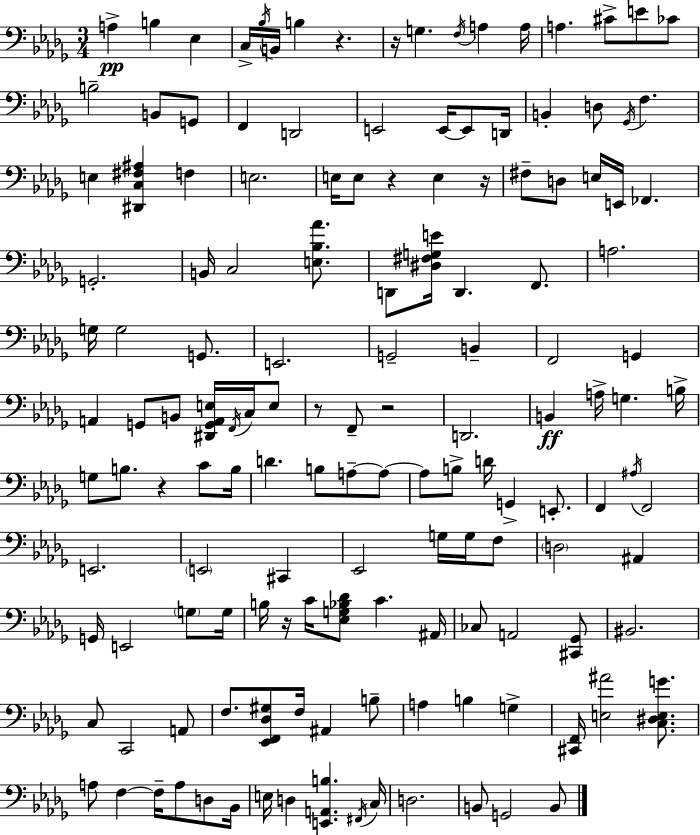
A3/q B3/q Eb3/q C3/s {Bb3/s} B2/s B3/q R/q. R/s G3/q. {F3/s} A3/q A3/s A3/q. C#4/e E4/e Cb4/e B3/h B2/e G2/e F2/q D2/h E2/h E2/s E2/e D2/s B2/q D3/e {Gb2/s} F3/q. E3/q [D#2,C3,F#3,A#3]/q F3/q E3/h. E3/s E3/e R/q E3/q R/s F#3/e D3/e E3/s E2/s Fb2/q. G2/h. B2/s C3/h [E3,Bb3,Ab4]/e. D2/e [D#3,F#3,G3,E4]/s D2/q. F2/e. A3/h. G3/s G3/h G2/e. E2/h. G2/h B2/q F2/h G2/q A2/q G2/e B2/e [D#2,G2,A2,E3]/s {F2/s} C3/s E3/e R/e F2/e R/h D2/h. B2/q A3/s G3/q. B3/s G3/e B3/e. R/q C4/e B3/s D4/q. B3/e A3/e A3/e A3/e B3/e D4/s G2/q E2/e. F2/q {A#3/s} F2/h E2/h. E2/h C#2/q Eb2/h G3/s G3/s F3/e D3/h A#2/q G2/s E2/h G3/e G3/s B3/s R/s C4/s [Eb3,G3,Bb3,Db4]/e C4/q. A#2/s Cb3/e A2/h [C#2,Gb2]/e B#2/h. C3/e C2/h A2/e F3/e. [Eb2,F2,Db3,G#3]/e F3/s A#2/q B3/e A3/q B3/q G3/q [C#2,F2]/s [E3,A#4]/h [C3,D#3,E3,G4]/e. A3/e F3/q F3/s A3/e D3/e Bb2/s E3/s D3/q [E2,A2,B3]/q. {F#2/s} C3/s D3/h. B2/e G2/h B2/e